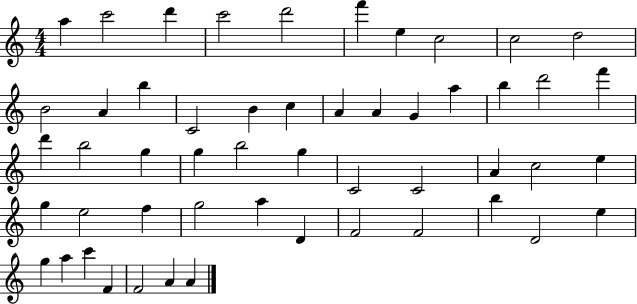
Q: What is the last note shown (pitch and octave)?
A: A4